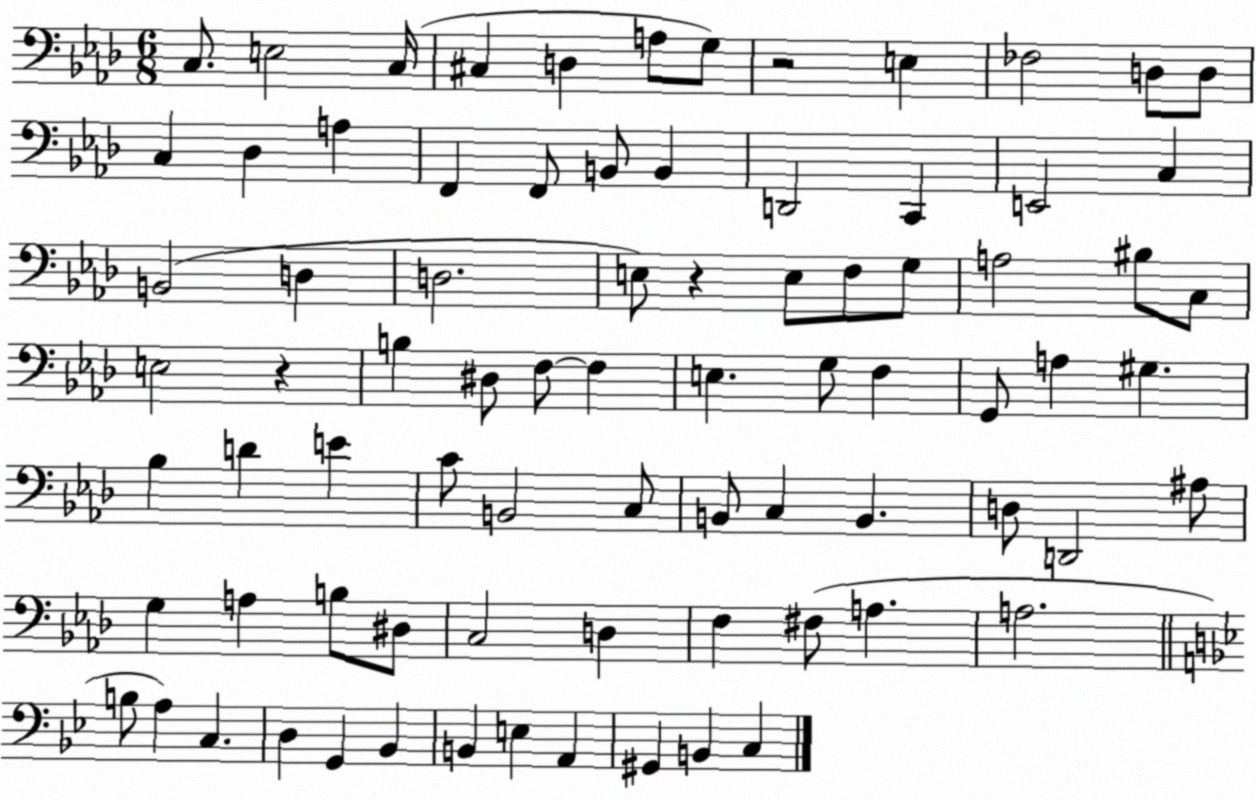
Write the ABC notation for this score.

X:1
T:
M:6/8
L:1/8
K:Ab clef=bass
C,3/2 =E,4 (C,/2 | ^C,2 =D,2 =A, G,) | z4 =E,2 | _F,4 =D, =D, |
C,2 D,2 =A,2 | F,,2 F,, =B,, =B,,2 | =D,,4 C,,2 | =E,,4 C,2 |
(=B,,4 =D,2 | =D,6 | =E,) z2 =E, F, G, | =A,4 ^B, C, |
=E,4 z2 | =B,2 ^D, F,- F,2 | =E,3 G, F,2 | G,, =A,2 ^G,3 |
B,2 =D2 =E2 | C =B,,4 C, | =B,, C,2 =B,,3 | =D, =D,,4 ^A, |
G,2 =A,2 =B, ^D, | C,4 =D,2 | F,2 (^F, =A,3 | =A,6 ||
K:Bb clef=bass
=B, A,2) C,3 | D,2 G,,2 B,,2 | =B,,2 =E,2 A,,2 | ^G,,2 =B,,2 C,2 |]